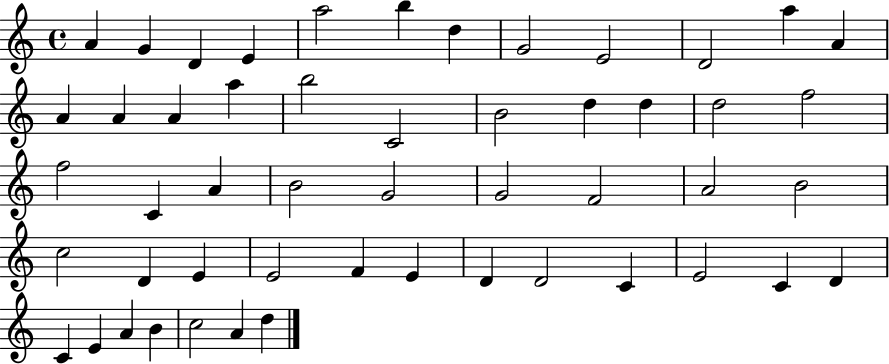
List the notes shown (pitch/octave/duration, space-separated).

A4/q G4/q D4/q E4/q A5/h B5/q D5/q G4/h E4/h D4/h A5/q A4/q A4/q A4/q A4/q A5/q B5/h C4/h B4/h D5/q D5/q D5/h F5/h F5/h C4/q A4/q B4/h G4/h G4/h F4/h A4/h B4/h C5/h D4/q E4/q E4/h F4/q E4/q D4/q D4/h C4/q E4/h C4/q D4/q C4/q E4/q A4/q B4/q C5/h A4/q D5/q